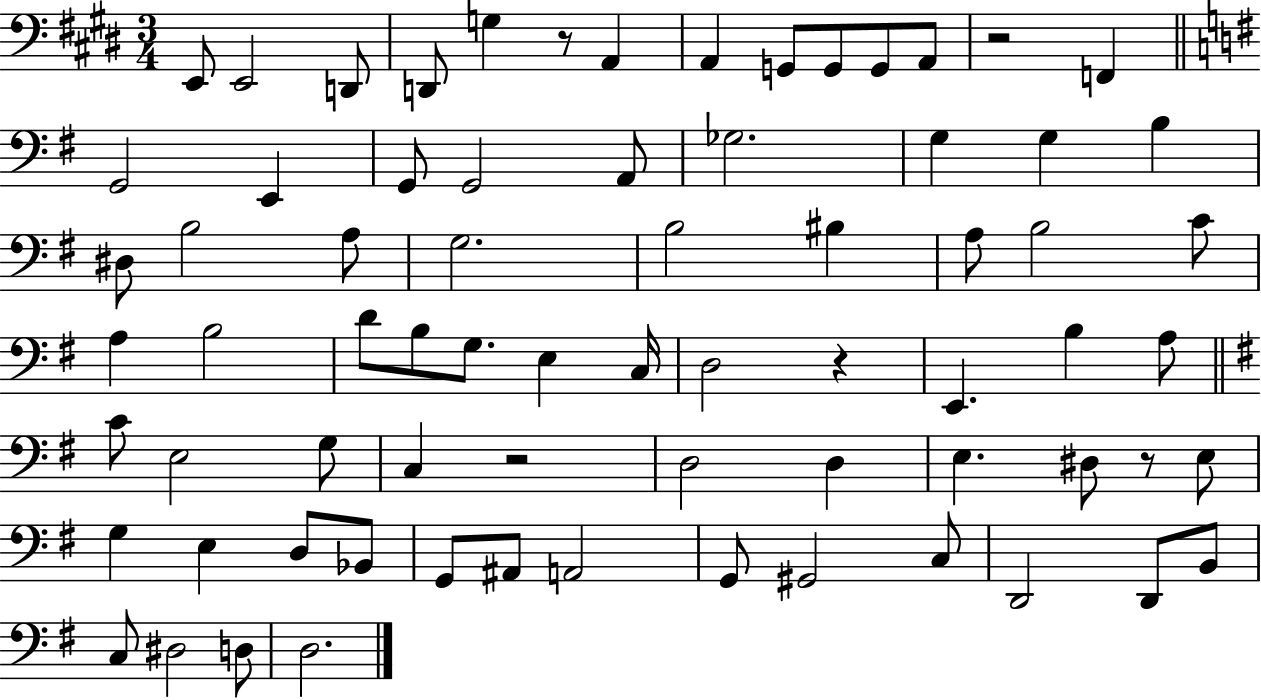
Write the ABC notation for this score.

X:1
T:
M:3/4
L:1/8
K:E clef=bass
E,, E,,4 =D,, | =D,, =G,2 z A,,2 | A,,2 =G,, =G,, =G,, A,, | z4 =F,,2 ||
K:Em clef=bass
G,,4 E,,2 | G,, G,,4 A,, | _G,6 | G,2 G,2 B,2 |
^D, B,4 A, | G,6 | B,4 ^B,2 | A, B,4 C |
A,2 B,4 | D B, G,3/2 E,2 C,/2 | D,4 z2 | E,,3 B,2 A, ||
K:G clef=bass
C E,4 G, | C,2 z4 | D,4 D,2 | E,3 ^D, z E, |
G,2 E,2 D, _B,, | G,, ^A,, =A,,4 | G,, ^G,,4 C, | D,,4 D,, B,, |
C, ^D,4 =D, | D,6 |]